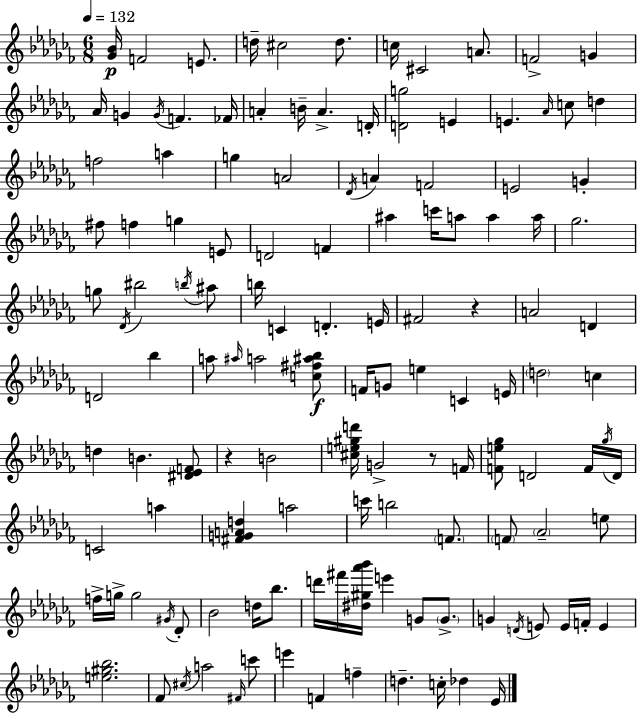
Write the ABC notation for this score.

X:1
T:
M:6/8
L:1/8
Q:1/4=132
K:Abm
!p![GB]/2 =F4 =E3/2 | !tenuto!=d/2 ^c4 =d3/2 | =c/2 ^C4 =A3/2 | !accent!=F4 =G2 |
A/2 =G2 {/=G/2} =F3 _F/2 | .=A2 !tenuto!=B/2 !accent!=A3 .=D/2 | [=D=g]4 =E2 | =E3 {A/2} =c =d2 |
=f4 =a2 | =g2 =A4 | {/D/2} =A2 =F4 | =E4 .=G2 |
^f =f2 =g2 =E | =D4 =F2 | ^a2 =c'/2 =a =a2 =a/2 | g6 |
=g {/D/2} ^b4 {/=b/2} ^a | =b/2 =C2 .=D3 =E/2 | ^F4 z2 | =A4 =D2 |
=D4 b2 | =a {^a/2} =a4 !f![=c^f^ab] | =F/2 =G =e2 =C2 =E/2 | =d4 =c2 |
=d2 =B3 [^DE=F] | z2 =B4 | [^c=e^g=d']/2 !accent!=G4 z =F/2 | [=F=eg] =D4 =F/2 {/g/2} =D/2 |
=C4 =a2 | [^F=G=A=d]2 =a4 | =c'/2 =b4 =F3/2 | =F !tenuto!A4 =e |
!accent!=f/2 !accent!=g/2 =g4 {/^G/2} .D | B4 =d/2 b3/2 | =d'/2 ^f'/2 [^d^ga'b']/2 =e'2 =G !accent!=G3/2 | =G2 {/=D/2} =E =E/2 .=F/2 =E2 |
[=e^gb]6 | F {/^c/2} =a4 {^F/2} =c' | =e'2 =F2 !tenuto!=f2 | !tenuto!=d3 .=c/2 _d2 E/2 |]